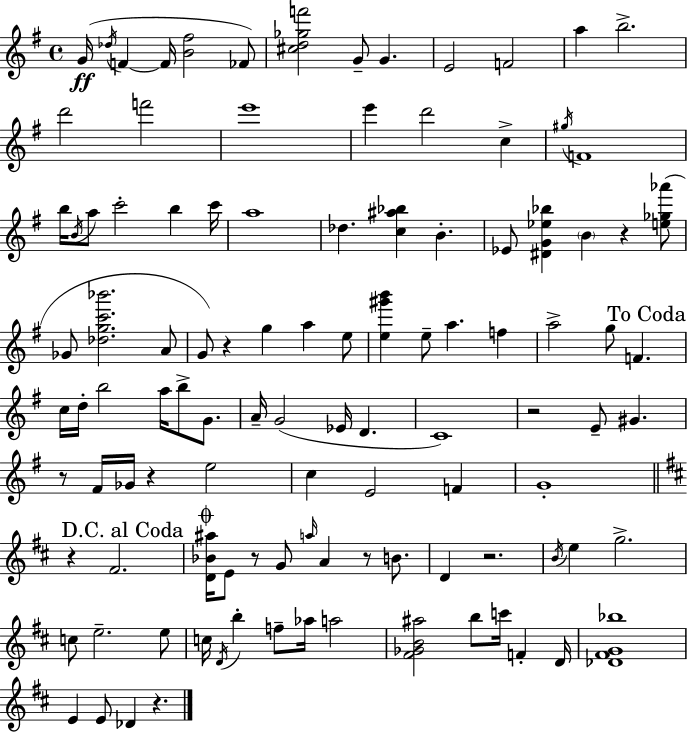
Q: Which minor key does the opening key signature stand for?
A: E minor